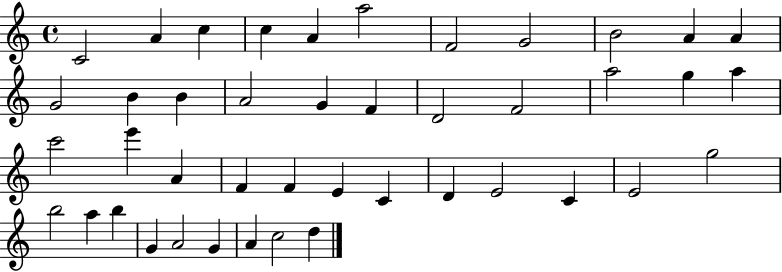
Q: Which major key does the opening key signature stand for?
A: C major